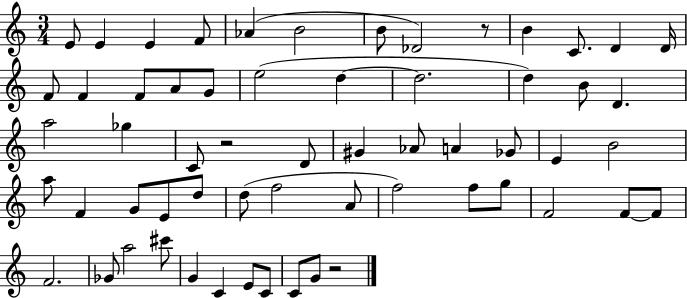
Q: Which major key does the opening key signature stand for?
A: C major